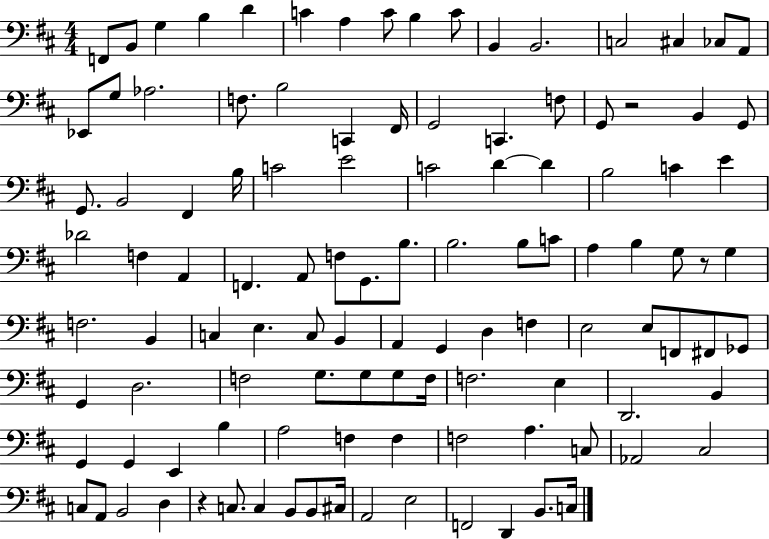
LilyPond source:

{
  \clef bass
  \numericTimeSignature
  \time 4/4
  \key d \major
  f,8 b,8 g4 b4 d'4 | c'4 a4 c'8 b4 c'8 | b,4 b,2. | c2 cis4 ces8 a,8 | \break ees,8 g8 aes2. | f8. b2 c,4 fis,16 | g,2 c,4. f8 | g,8 r2 b,4 g,8 | \break g,8. b,2 fis,4 b16 | c'2 e'2 | c'2 d'4~ d'4 | b2 c'4 e'4 | \break des'2 f4 a,4 | f,4. a,8 f8 g,8. b8. | b2. b8 c'8 | a4 b4 g8 r8 g4 | \break f2. b,4 | c4 e4. c8 b,4 | a,4 g,4 d4 f4 | e2 e8 f,8 fis,8 ges,8 | \break g,4 d2. | f2 g8. g8 g8 f16 | f2. e4 | d,2. b,4 | \break g,4 g,4 e,4 b4 | a2 f4 f4 | f2 a4. c8 | aes,2 cis2 | \break c8 a,8 b,2 d4 | r4 c8. c4 b,8 b,8 cis16 | a,2 e2 | f,2 d,4 b,8. c16 | \break \bar "|."
}